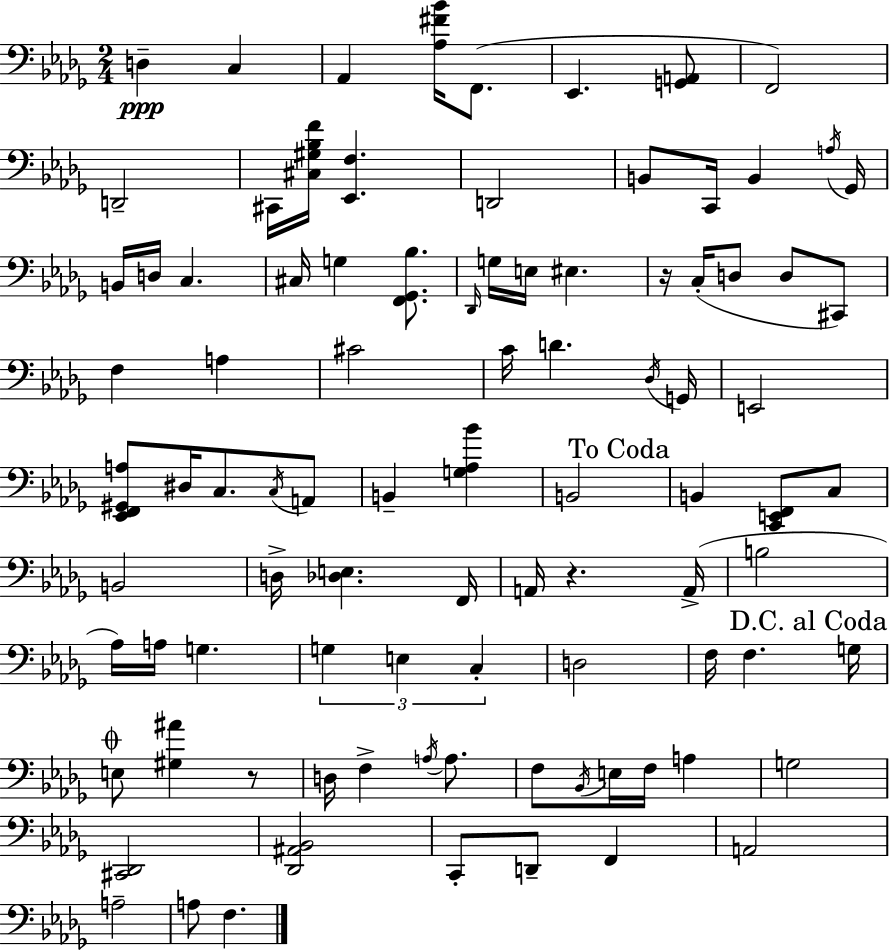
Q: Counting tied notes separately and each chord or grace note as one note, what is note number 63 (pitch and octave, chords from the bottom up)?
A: E3